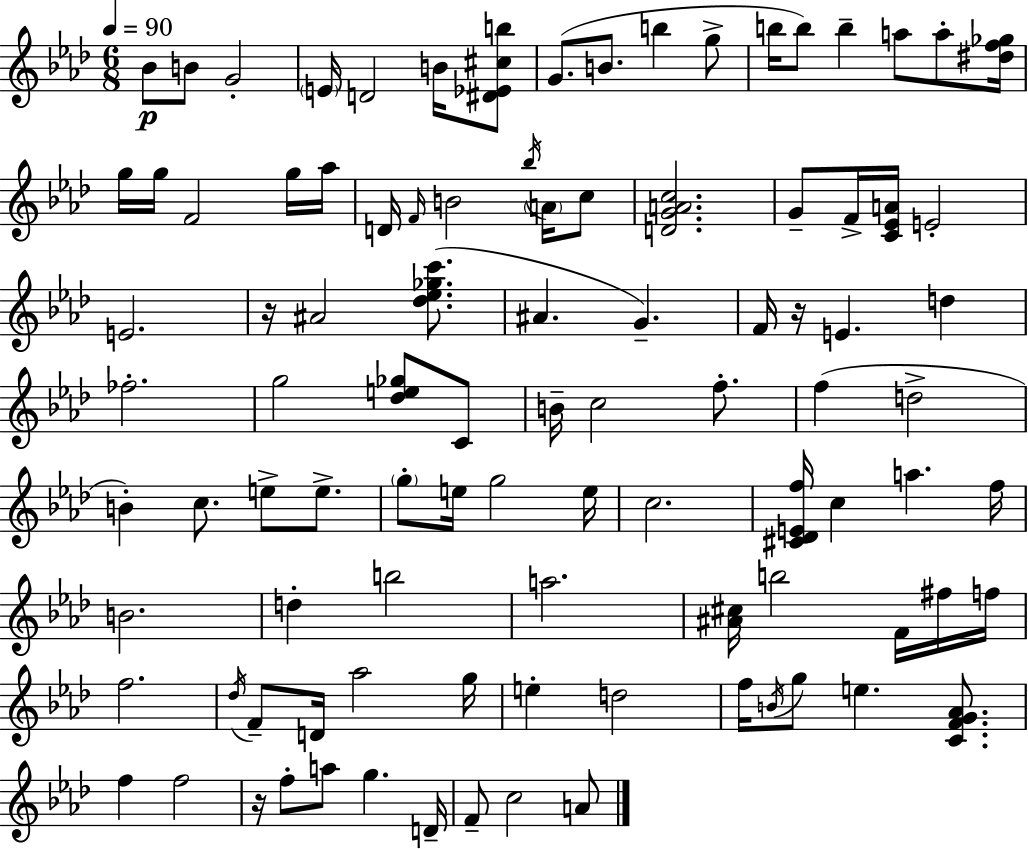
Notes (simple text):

Bb4/e B4/e G4/h E4/s D4/h B4/s [D#4,Eb4,C#5,B5]/e G4/e. B4/e. B5/q G5/e B5/s B5/e B5/q A5/e A5/e [D#5,F5,Gb5]/s G5/s G5/s F4/h G5/s Ab5/s D4/s {F4/s} B4/h {Bb5/s} A4/s C5/e [D4,G4,A4,C5]/h. G4/e F4/s [C4,Eb4,A4]/s E4/h E4/h. R/s A#4/h [Db5,Eb5,Gb5,C6]/e. A#4/q. G4/q. F4/s R/s E4/q. D5/q Fb5/h. G5/h [Db5,E5,Gb5]/e C4/e B4/s C5/h F5/e. F5/q D5/h B4/q C5/e. E5/e E5/e. G5/e E5/s G5/h E5/s C5/h. [C#4,Db4,E4,F5]/s C5/q A5/q. F5/s B4/h. D5/q B5/h A5/h. [A#4,C#5]/s B5/h F4/s F#5/s F5/s F5/h. {Db5/s} F4/e D4/s Ab5/h G5/s E5/q D5/h F5/s {B4/s} G5/e E5/q. [C4,F4,G4,Ab4]/e. F5/q F5/h R/s F5/e A5/e G5/q. D4/s F4/e C5/h A4/e